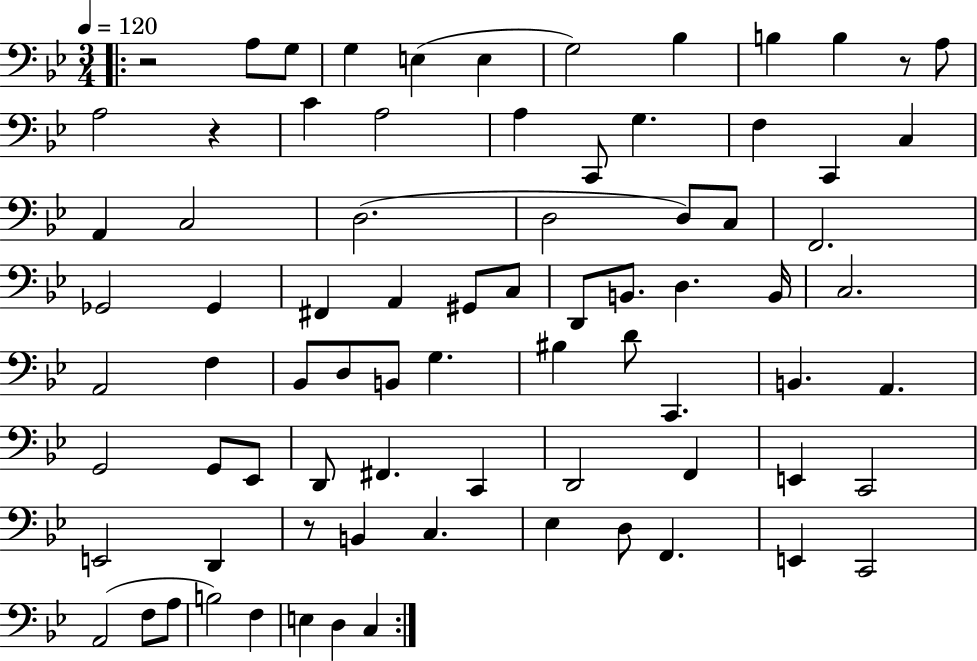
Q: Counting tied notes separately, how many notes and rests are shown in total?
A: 79